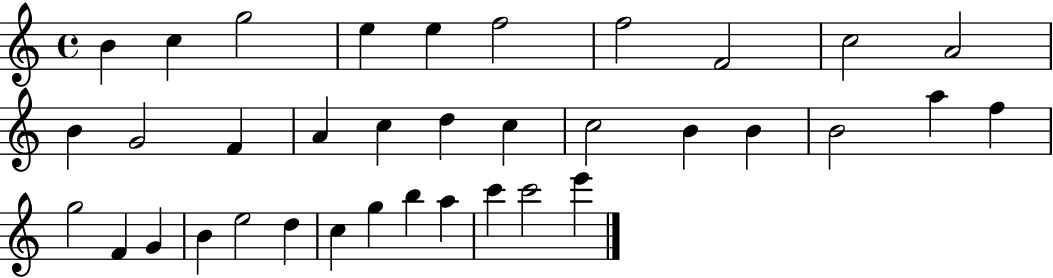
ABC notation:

X:1
T:
M:C
L:1/8
K:C
B2 c2 g4 | e2 e2 f4 | f4 F4 | c4 A4 |
B2 G4 F2 | A2 c2 d2 c2 | c4 B2 B2 | B4 a2 f2 |
g4 F2 G2 | B2 e4 d2 | c2 g2 b2 a2 | c'2 c'4 e'2 |]